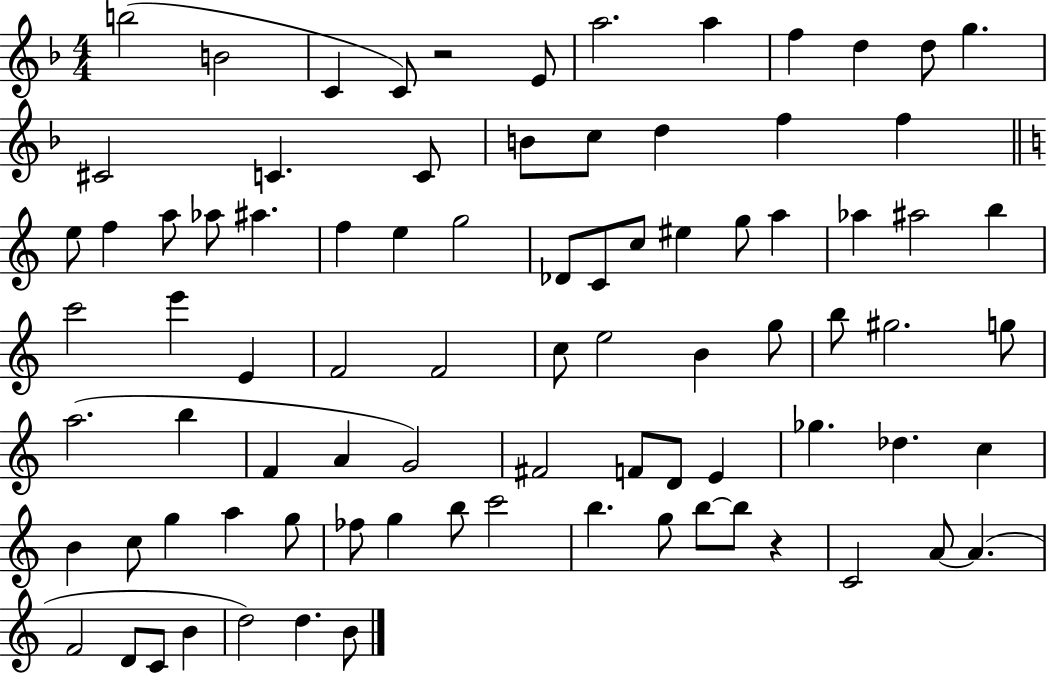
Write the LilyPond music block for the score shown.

{
  \clef treble
  \numericTimeSignature
  \time 4/4
  \key f \major
  b''2( b'2 | c'4 c'8) r2 e'8 | a''2. a''4 | f''4 d''4 d''8 g''4. | \break cis'2 c'4. c'8 | b'8 c''8 d''4 f''4 f''4 | \bar "||" \break \key a \minor e''8 f''4 a''8 aes''8 ais''4. | f''4 e''4 g''2 | des'8 c'8 c''8 eis''4 g''8 a''4 | aes''4 ais''2 b''4 | \break c'''2 e'''4 e'4 | f'2 f'2 | c''8 e''2 b'4 g''8 | b''8 gis''2. g''8 | \break a''2.( b''4 | f'4 a'4 g'2) | fis'2 f'8 d'8 e'4 | ges''4. des''4. c''4 | \break b'4 c''8 g''4 a''4 g''8 | fes''8 g''4 b''8 c'''2 | b''4. g''8 b''8~ b''8 r4 | c'2 a'8~ a'4.( | \break f'2 d'8 c'8 b'4 | d''2) d''4. b'8 | \bar "|."
}